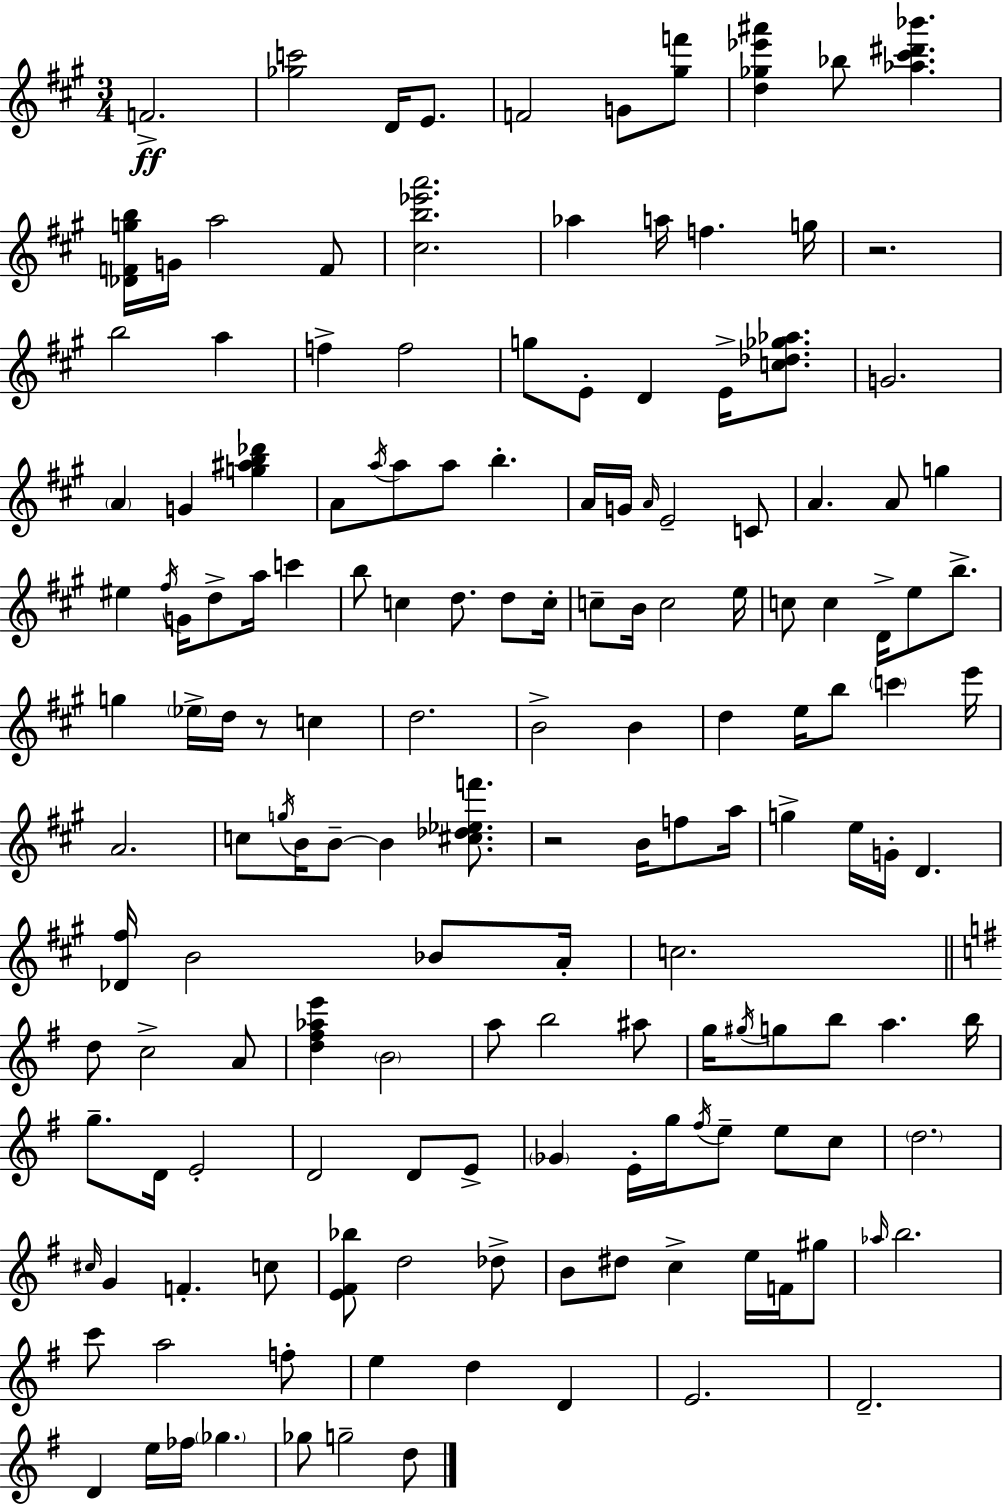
F4/h. [Gb5,C6]/h D4/s E4/e. F4/h G4/e [G#5,F6]/e [D5,Gb5,Eb6,A#6]/q Bb5/e [Ab5,C#6,D#6,Bb6]/q. [Db4,F4,G5,B5]/s G4/s A5/h F4/e [C#5,B5,Eb6,A6]/h. Ab5/q A5/s F5/q. G5/s R/h. B5/h A5/q F5/q F5/h G5/e E4/e D4/q E4/s [C5,Db5,Gb5,Ab5]/e. G4/h. A4/q G4/q [G5,A#5,B5,Db6]/q A4/e {A5/s} A5/e A5/e B5/q. A4/s G4/s {A4/s} E4/h C4/e A4/q. A4/e G5/q E#5/q {F#5/s} G4/s D5/e A5/s C6/q B5/e C5/q D5/e. D5/e C5/s C5/e B4/s C5/h E5/s C5/e C5/q D4/s E5/e B5/e. G5/q Eb5/s D5/s R/e C5/q D5/h. B4/h B4/q D5/q E5/s B5/e C6/q E6/s A4/h. C5/e {G5/s} B4/s B4/e B4/q [C#5,Db5,Eb5,F6]/e. R/h B4/s F5/e A5/s G5/q E5/s G4/s D4/q. [Db4,F#5]/s B4/h Bb4/e A4/s C5/h. D5/e C5/h A4/e [D5,F#5,Ab5,E6]/q B4/h A5/e B5/h A#5/e G5/s {G#5/s} G5/e B5/e A5/q. B5/s G5/e. D4/s E4/h D4/h D4/e E4/e Gb4/q E4/s G5/s {F#5/s} E5/e E5/e C5/e D5/h. {C#5/s} G4/q F4/q. C5/e [E4,F#4,Bb5]/e D5/h Db5/e B4/e D#5/e C5/q E5/s F4/s G#5/e {Ab5/s} B5/h. C6/e A5/h F5/e E5/q D5/q D4/q E4/h. D4/h. D4/q E5/s Fb5/s Gb5/q. Gb5/e G5/h D5/e